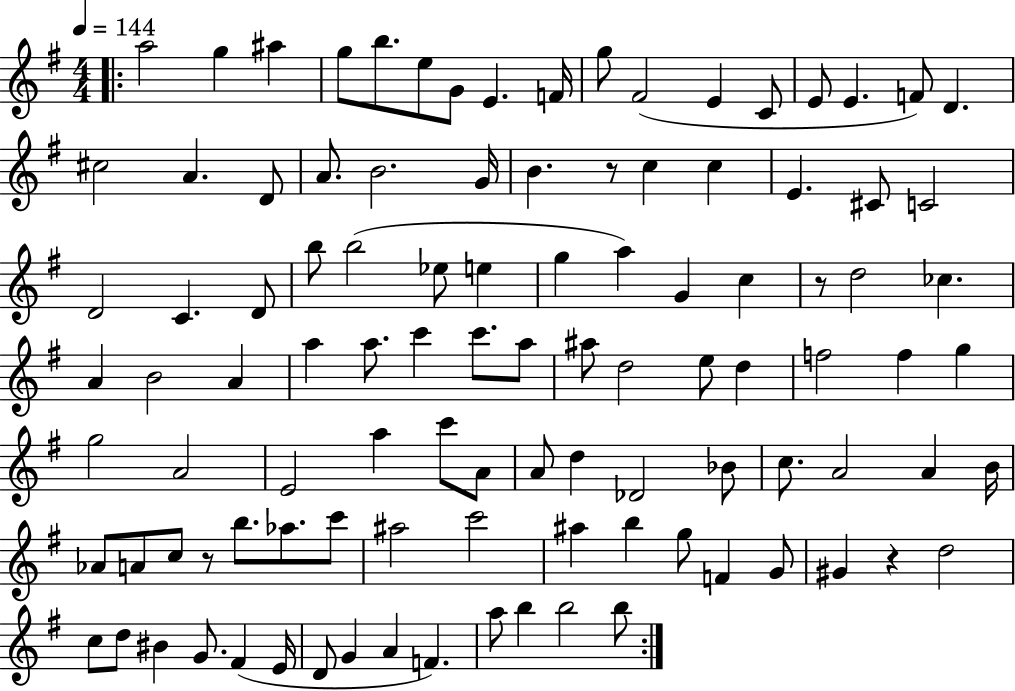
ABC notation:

X:1
T:
M:4/4
L:1/8
Q:1/4=144
K:G
|: a4 g2 ^a2 | g b3/2 e G E3 =F/2 | g (F4 E2 C | E E3 =F) D3 |
^c4 A3 D | A3/2 B6 G/2 | B3 z c2 c2 | E3 ^C =C4 |
D4 C3 D | b (b4 _e =e2 | g2 a2) G2 c2 | z d4 _c3 |
A2 B4 A2 | a2 a3/2 c'2 c'3/2 a | ^a d4 e d2 | =f4 =f2 g2 |
g4 A4 | E4 a2 c' A | A d2 _D4 _B | c3/2 A4 A2 B/2 |
_A =A c z b3/2 _a3/2 c' | ^a4 c'4 | ^a2 b2 g =F2 G | ^G2 z2 d4 |
c d ^B2 G3/2 (F2 E/2 | D G2 A2 =F3) | a b2 b4 b :|